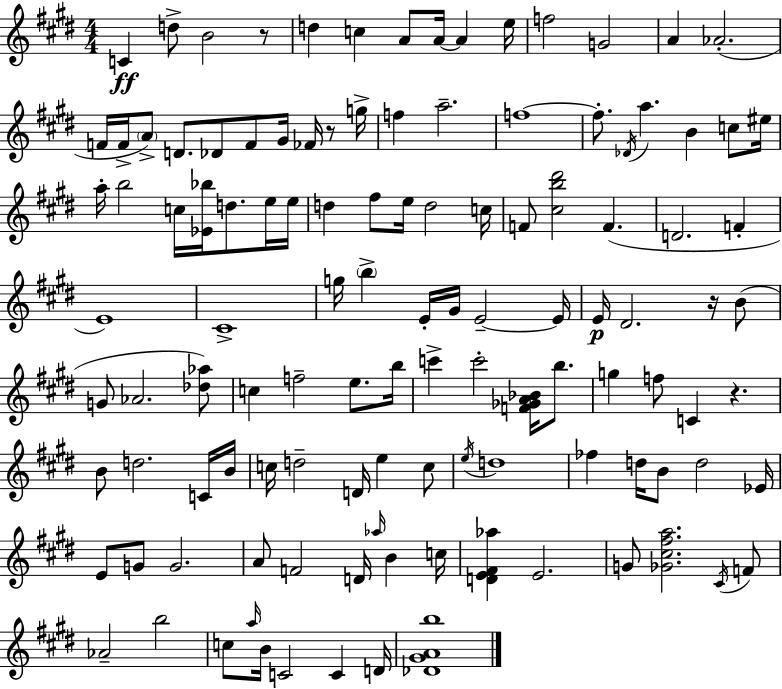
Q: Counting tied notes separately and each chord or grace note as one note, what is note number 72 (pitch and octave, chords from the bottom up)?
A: F5